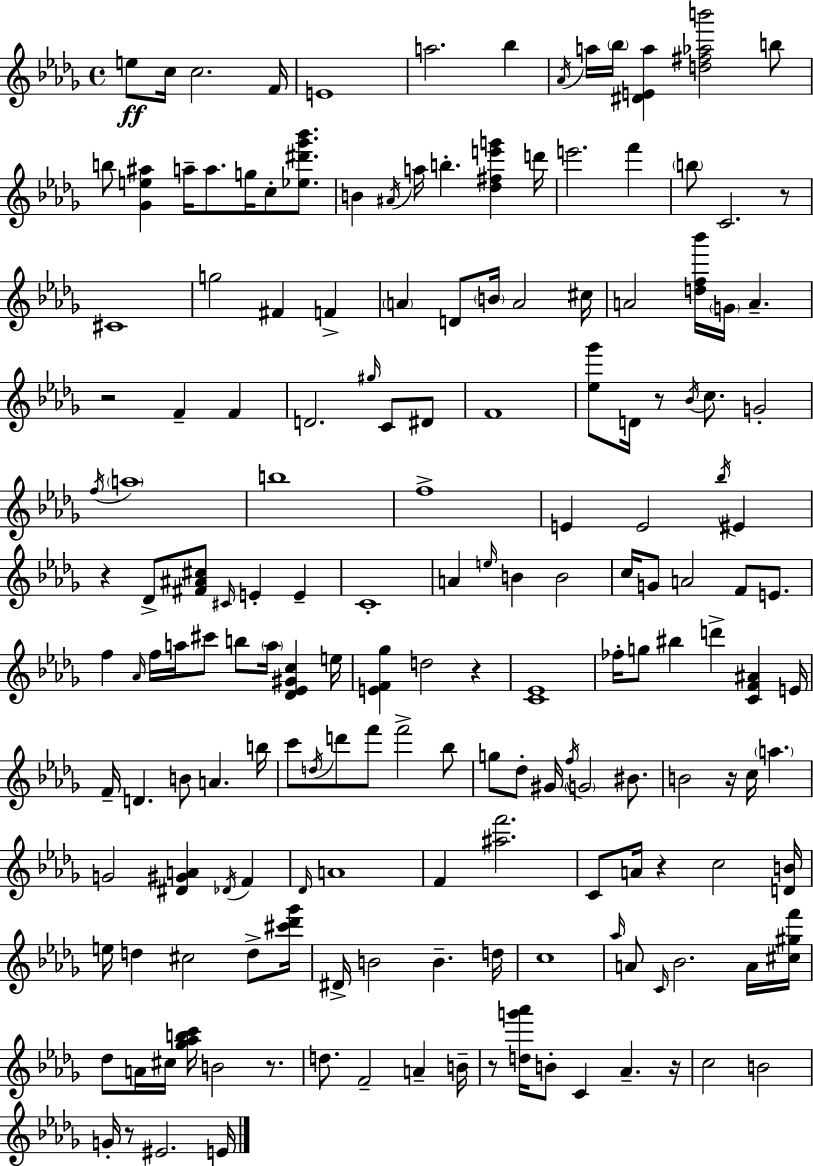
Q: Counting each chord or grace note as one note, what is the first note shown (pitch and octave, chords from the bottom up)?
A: E5